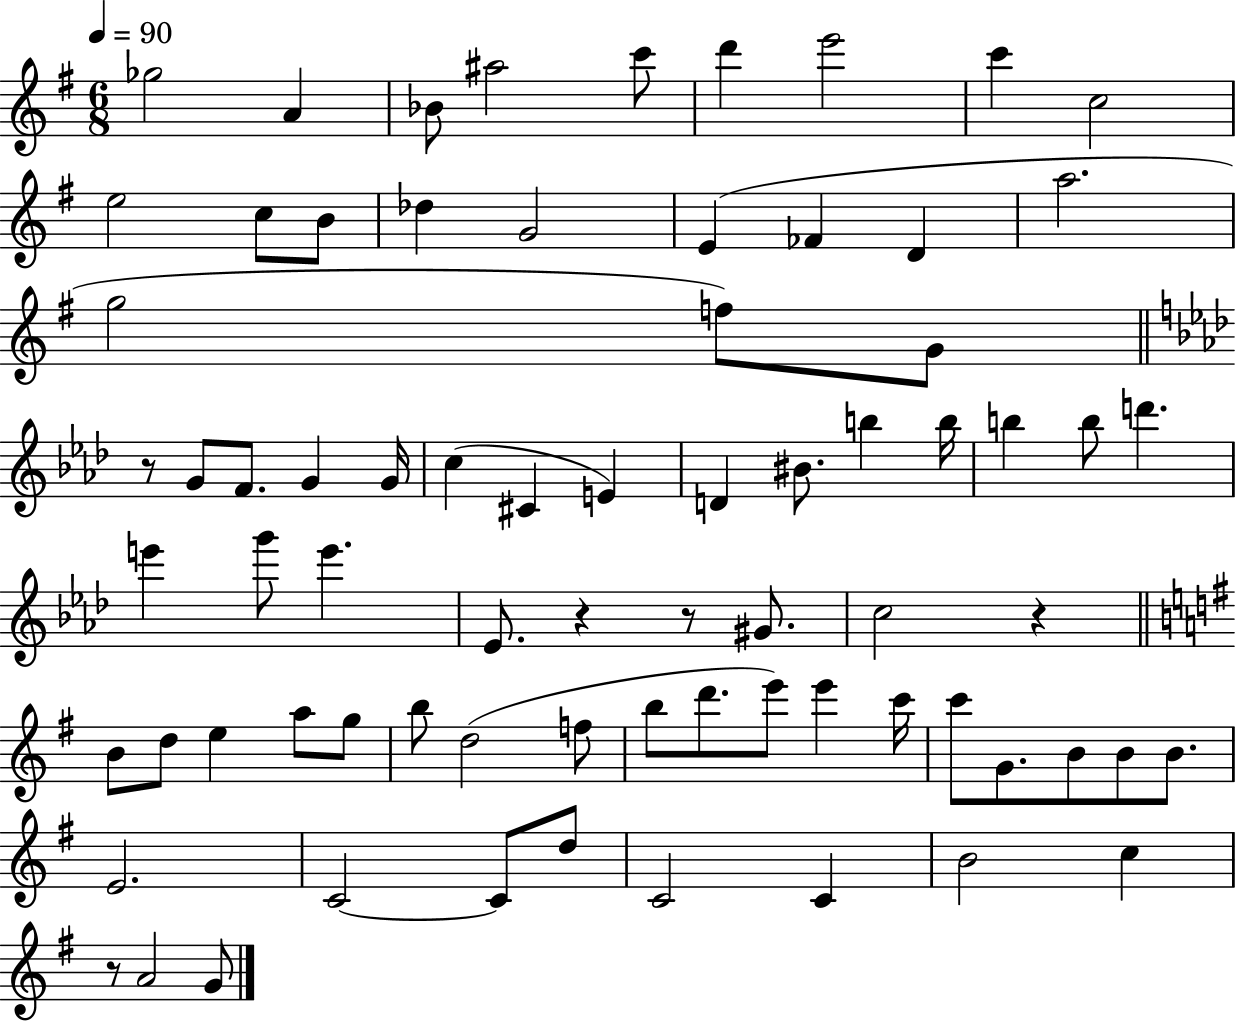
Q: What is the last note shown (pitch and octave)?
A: G4